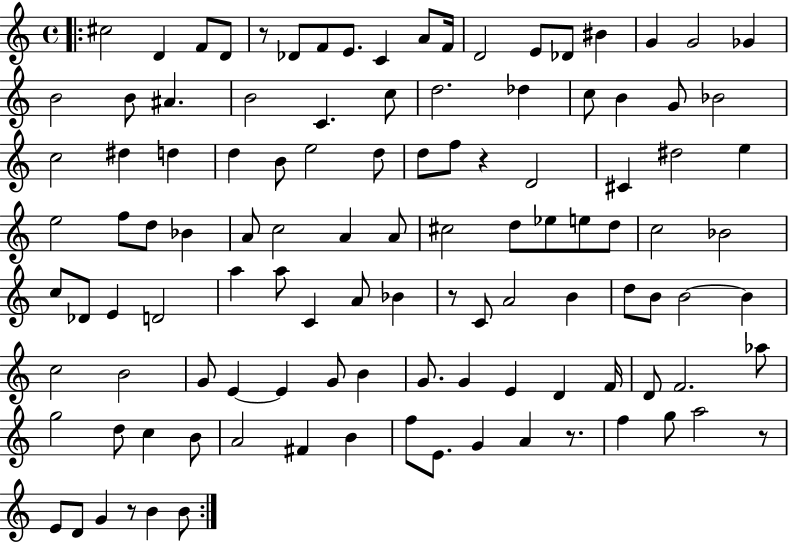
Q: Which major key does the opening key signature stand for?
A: C major